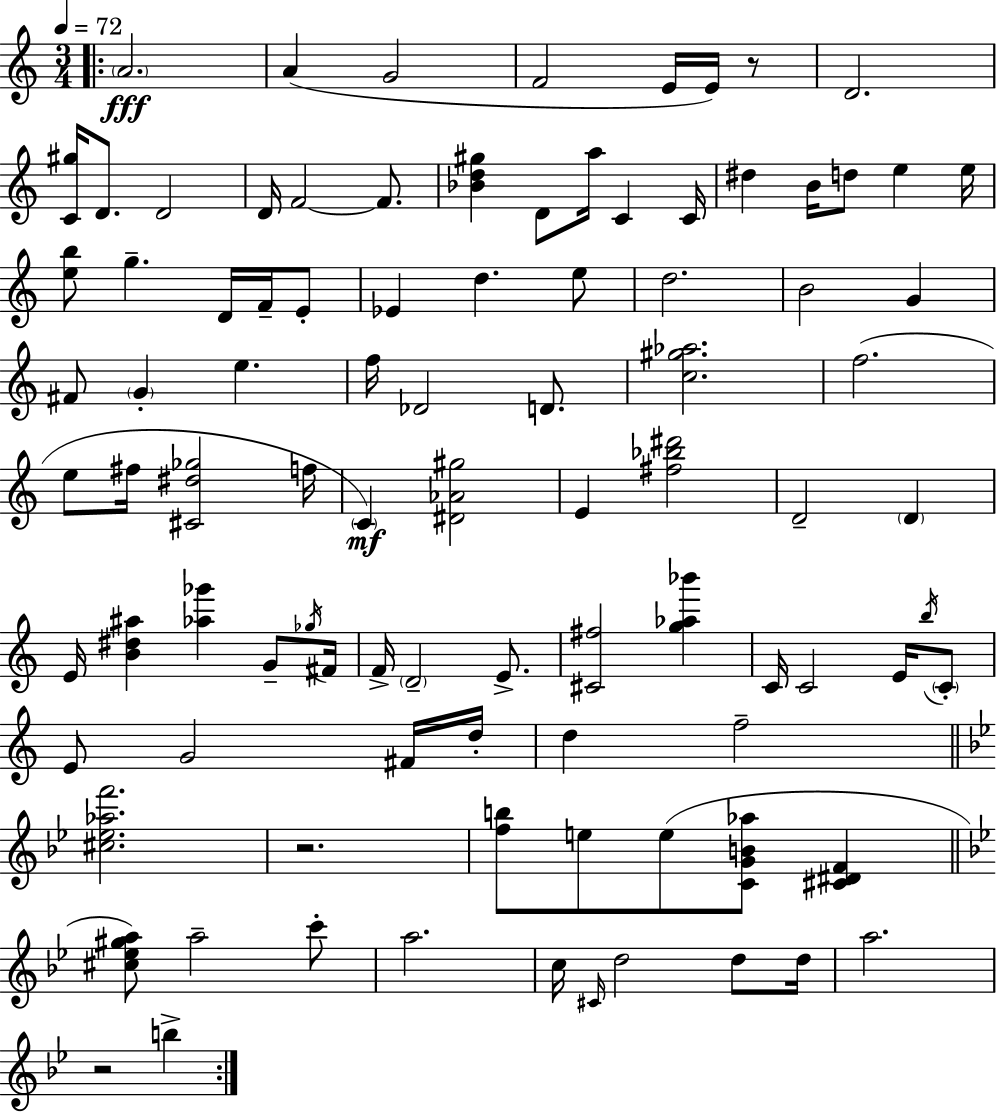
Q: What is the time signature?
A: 3/4